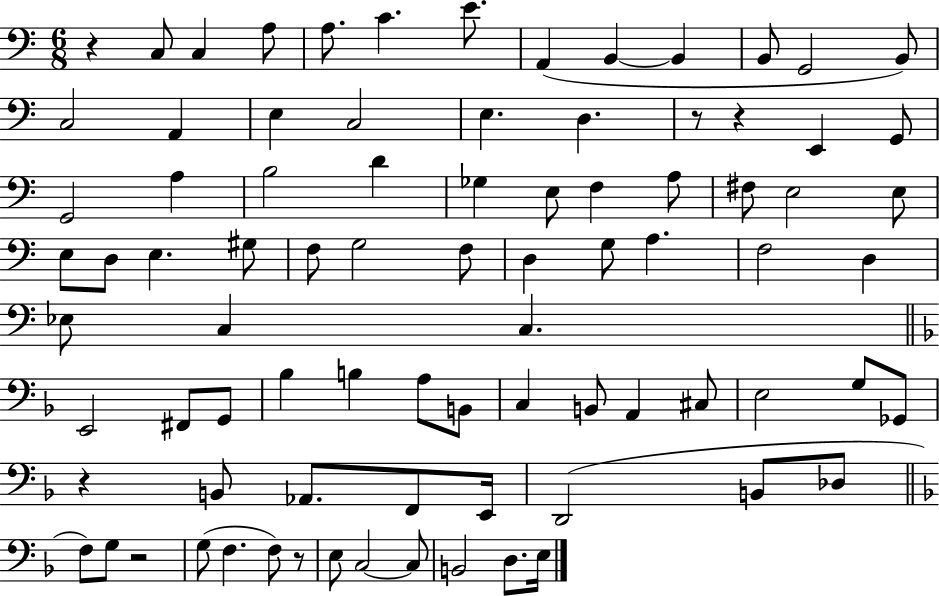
R/q C3/e C3/q A3/e A3/e. C4/q. E4/e. A2/q B2/q B2/q B2/e G2/h B2/e C3/h A2/q E3/q C3/h E3/q. D3/q. R/e R/q E2/q G2/e G2/h A3/q B3/h D4/q Gb3/q E3/e F3/q A3/e F#3/e E3/h E3/e E3/e D3/e E3/q. G#3/e F3/e G3/h F3/e D3/q G3/e A3/q. F3/h D3/q Eb3/e C3/q C3/q. E2/h F#2/e G2/e Bb3/q B3/q A3/e B2/e C3/q B2/e A2/q C#3/e E3/h G3/e Gb2/e R/q B2/e Ab2/e. F2/e E2/s D2/h B2/e Db3/e F3/e G3/e R/h G3/e F3/q. F3/e R/e E3/e C3/h C3/e B2/h D3/e. E3/s